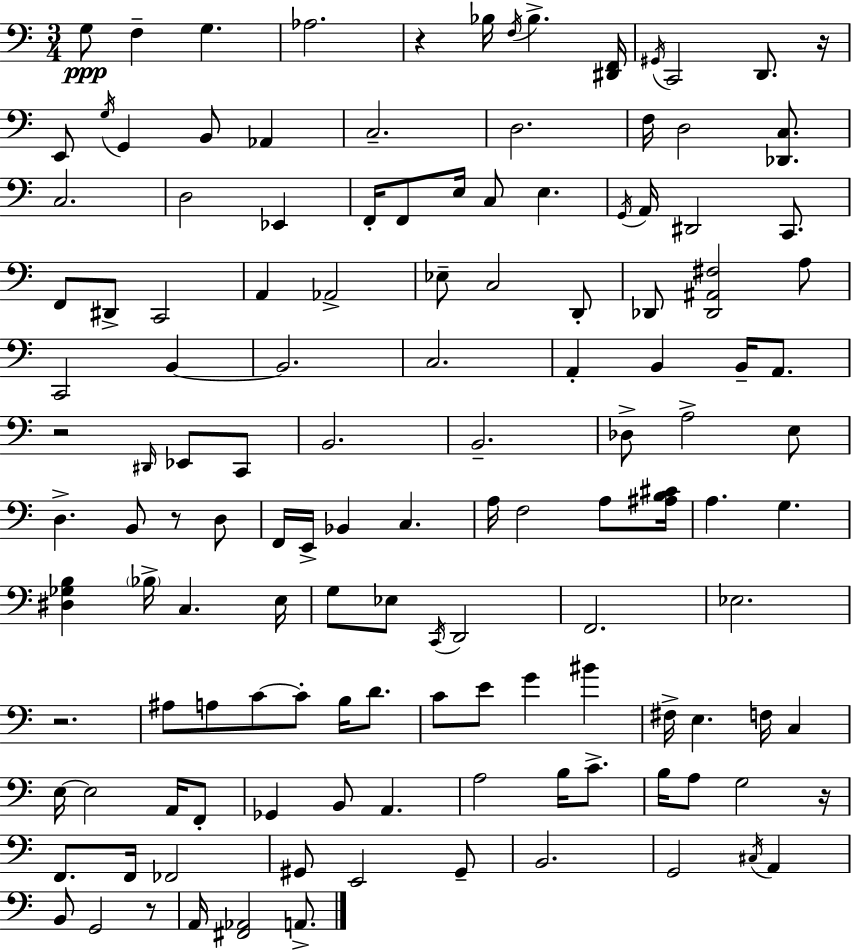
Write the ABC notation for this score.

X:1
T:
M:3/4
L:1/8
K:C clef=bass
!ppp!G, !tenuto!F,2 G,3 | _A,6 | z2 _B,/2 {/F,/2} !accent!_B,3 [^D,,F,,]/2 | {/^G,,/2} C,,4 D,,3/2 z/2 |
E,, {/G,/2} G,,2 B,, _A,,2 | !tenuto!C,6 | D,6 | F,/2 D,4 [_D,,C,]3/2 |
C,6 | D,4 _E,,2 | .F,,/2 F,, E,/2 C, E,3 | {/G,,/2} A,,/2 ^D,,4 C,,3/2 |
F,, !accent!^D,, C,,4 | A,,2 !accent!_A,,4 | !tenuto!_E, C,4 .D,, | _D,, [_D,,^A,,^F,]4 =A, |
C,,4 B,,2- | B,,6 | C,6 | .A,,2 B,,2 !tenuto!B,,/2 A,,3/2 |
z4 {^D,,/2} _E,, C,, | B,,6 | !tenuto!B,,6 | !accent!_D, !accent!A,4 E, |
!accent!D,3 B,, z D, | F,,/2 !accent!E,,/2 _B,,2 C,3 | A,/2 F,4 A, [^A,B,^C]/2 | A,3 G,3 |
[^D,_G,B,]2 !accent!_B,/2 C,3 E,/2 | G, _E, {/C,,/2} D,,4 | F,,6 | _E,6 |
z6 | ^A, =A, C- .C B,/2 D3/2 | C E G2 ^B2 | !accent!^F,/2 E,3 =F,/2 C,2 |
E,/2- E,4 A,,/2 .F,, | _G,,2 B,, A,,3 | A,4 B,/2 !accent!C3/2 | B,/2 A, G,4 z/2 |
F,,3/2 F,,/2 _F,,4 | ^G,, E,,4 !tenuto!^G,, | B,,6 | G,,4 {/^C,/2} A,,2 |
B,, G,,4 z | A,,/2 [^F,,_A,,]4 !accent!=A,,3/2 |]